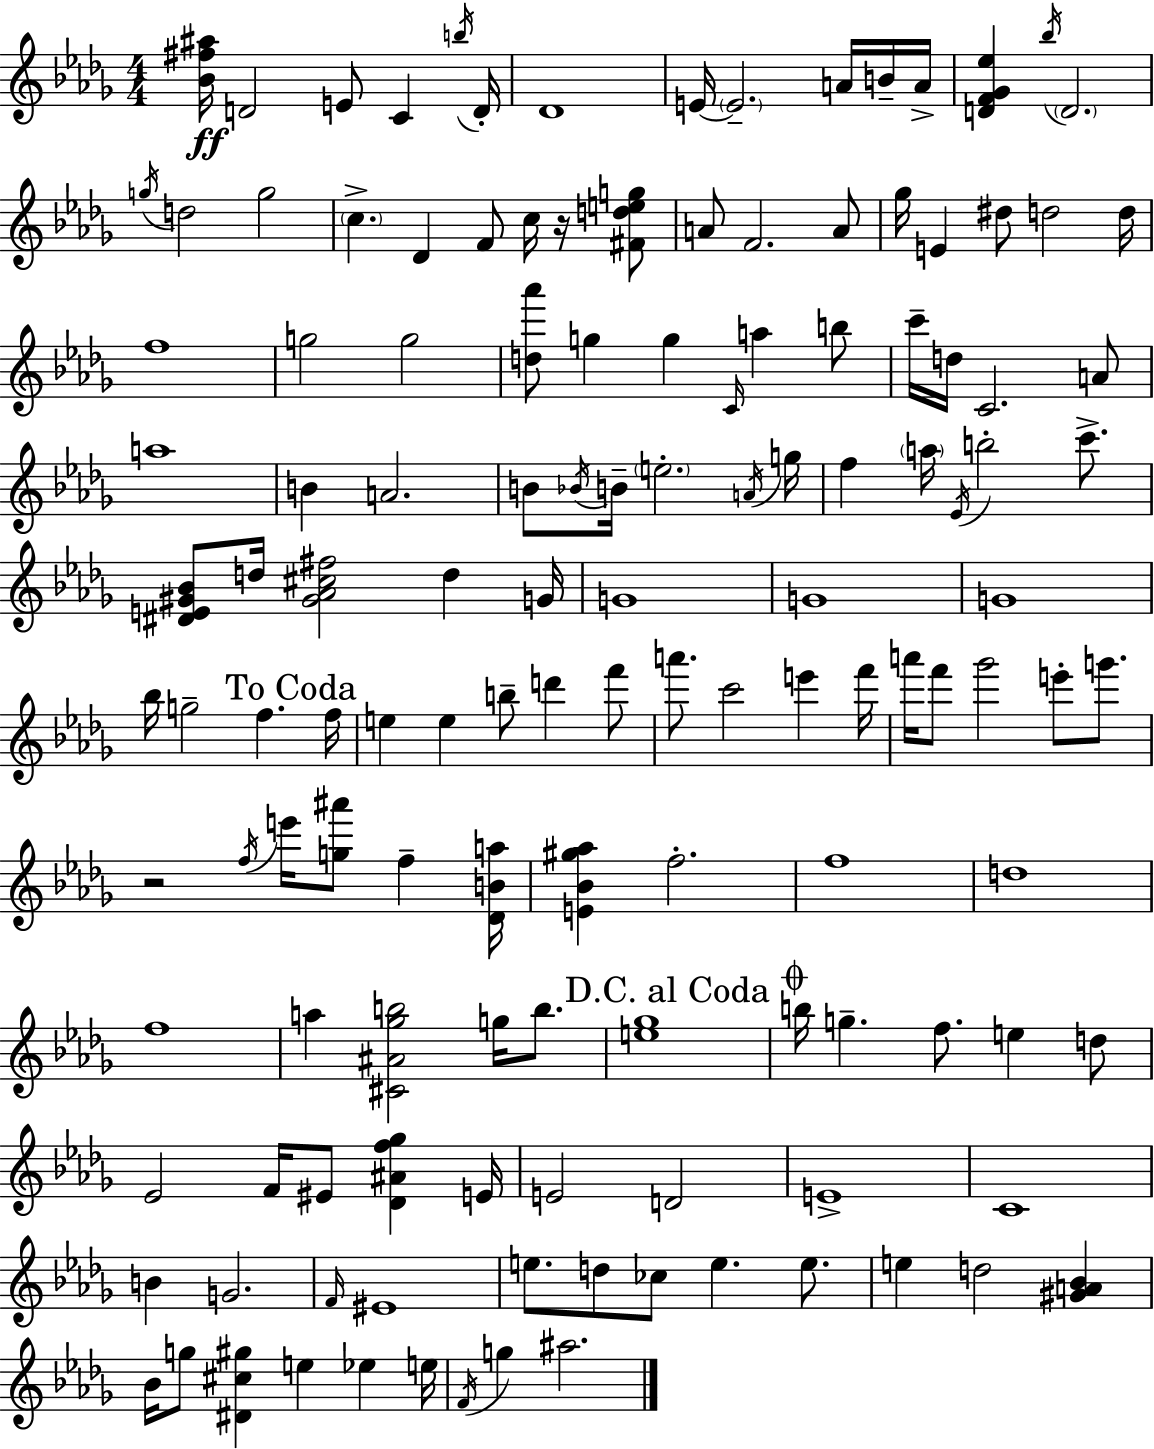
{
  \clef treble
  \numericTimeSignature
  \time 4/4
  \key bes \minor
  <bes' fis'' ais''>16\ff d'2 e'8 c'4 \acciaccatura { b''16 } d'16-. | des'1 | e'16~ \parenthesize e'2.-- a'16 b'16-- a'16-> | <d' f' ges' ees''>4 \acciaccatura { bes''16 } \parenthesize d'2. | \break \acciaccatura { g''16 } d''2 g''2 | \parenthesize c''4.-> des'4 f'8 c''16 r16 <fis' d'' e'' g''>8 | a'8 f'2. a'8 | ges''16 e'4 dis''8 d''2 d''16 | \break f''1 | g''2 g''2 | <d'' aes'''>8 g''4 g''4 \grace { c'16 } a''4 b''8 | c'''16-- d''16 c'2. a'8 | \break a''1 | b'4 a'2. | b'8 \acciaccatura { bes'16 } b'16-- \parenthesize e''2.-. \acciaccatura { a'16 } g''16 | f''4 \parenthesize a''16 \acciaccatura { ees'16 } b''2-. c'''8.-> | \break <dis' e' gis' bes'>8 d''16 <gis' aes' cis'' fis''>2 d''4 g'16 | g'1 | g'1 | g'1 | \break bes''16 g''2-- f''4. f''16 | \once \override Score.RehearsalMark.break-visibility = #begin-of-line-invisible \once \override Score.RehearsalMark.self-alignment-X = #RIGHT \mark "To Coda" e''4 e''4 b''8-- d'''4 f'''8 | a'''8. c'''2 e'''4 f'''16 | a'''16 f'''8 ges'''2 e'''8-. g'''8. | \break r2 \acciaccatura { f''16 } e'''16 <g'' ais'''>8 f''4-- <des' b' a''>16 | <e' bes' gis'' aes''>4 f''2.-. | f''1 | d''1 | \break f''1 | a''4 <cis' ais' ges'' b''>2 g''16 b''8. | <e'' ges''>1 | \once \override Score.RehearsalMark.break-visibility = #begin-of-line-invisible \once \override Score.RehearsalMark.self-alignment-X = #RIGHT \mark "D.C. al Coda" <>^\markup { \musicglyph "scripts.coda" } b''16 g''4.-- f''8. e''4 d''8 | \break ees'2 f'16 eis'8 <des' ais' f'' ges''>4 e'16 | e'2 d'2 | e'1-> | c'1 | \break b'4 g'2. | \grace { f'16 } eis'1 | e''8. d''8 ces''8 e''4. e''8. | e''4 d''2 <gis' a' bes'>4 | \break bes'16 g''8 <dis' cis'' gis''>4 e''4 ees''4 e''16 | \acciaccatura { f'16 } g''4 ais''2. | \bar "|."
}